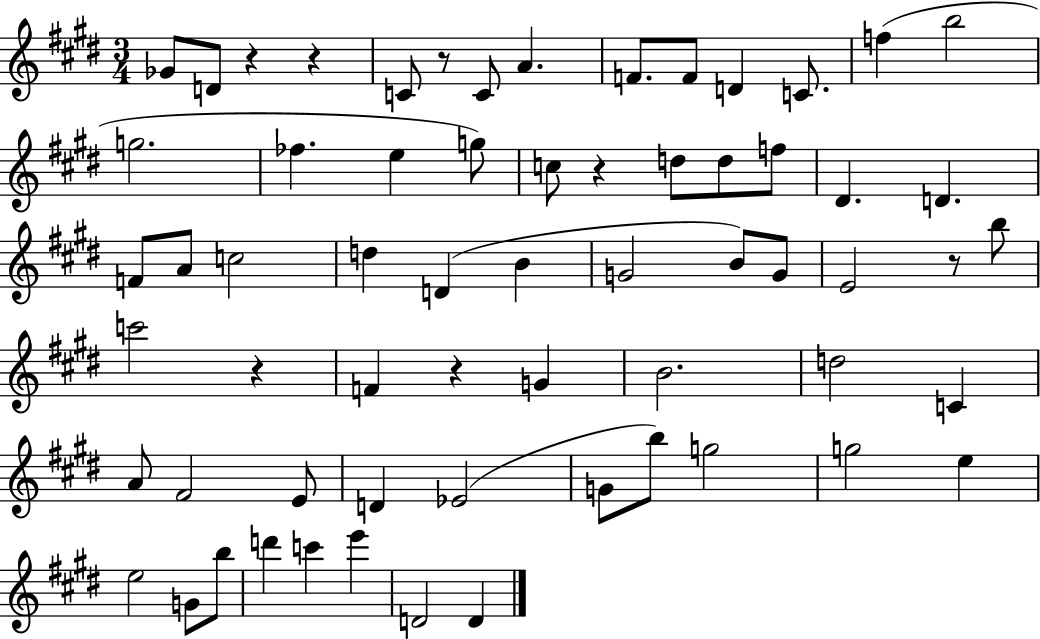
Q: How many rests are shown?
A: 7